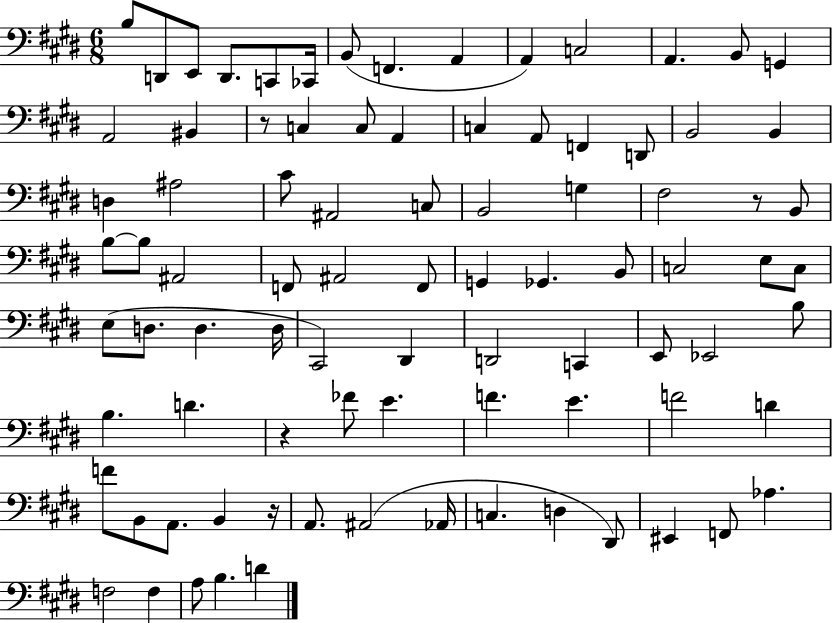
{
  \clef bass
  \numericTimeSignature
  \time 6/8
  \key e \major
  b8 d,8 e,8 d,8. c,8 ces,16 | b,8( f,4. a,4 | a,4) c2 | a,4. b,8 g,4 | \break a,2 bis,4 | r8 c4 c8 a,4 | c4 a,8 f,4 d,8 | b,2 b,4 | \break d4 ais2 | cis'8 ais,2 c8 | b,2 g4 | fis2 r8 b,8 | \break b8~ b8 ais,2 | f,8 ais,2 f,8 | g,4 ges,4. b,8 | c2 e8 c8 | \break e8( d8. d4. d16 | cis,2) dis,4 | d,2 c,4 | e,8 ees,2 b8 | \break b4. d'4. | r4 fes'8 e'4. | f'4. e'4. | f'2 d'4 | \break f'8 b,8 a,8. b,4 r16 | a,8. ais,2( aes,16 | c4. d4 dis,8) | eis,4 f,8 aes4. | \break f2 f4 | a8 b4. d'4 | \bar "|."
}